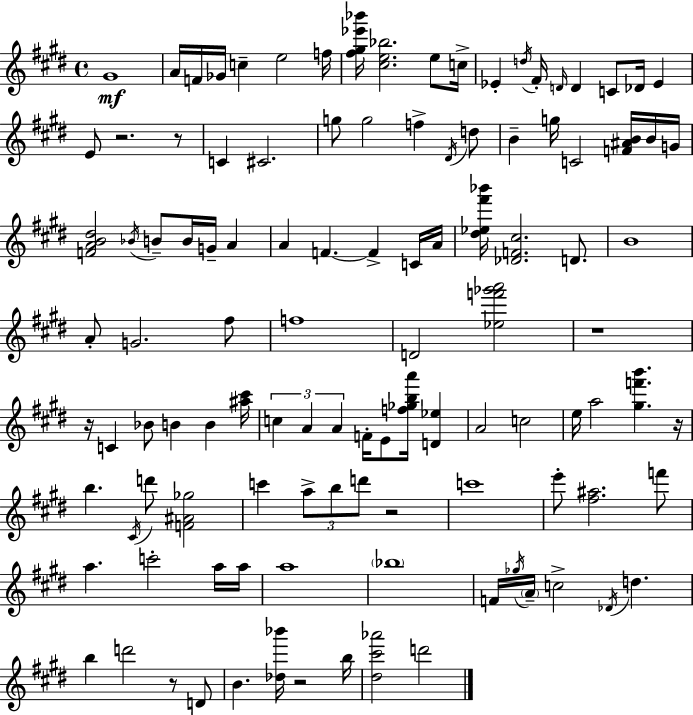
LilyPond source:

{
  \clef treble
  \time 4/4
  \defaultTimeSignature
  \key e \major
  gis'1\mf | a'16 f'16 ges'16 c''4-- e''2 f''16 | <fis'' gis'' ees''' bes'''>16 <cis'' e'' bes''>2. e''8 c''16-> | ees'4-. \acciaccatura { d''16 } fis'16-. \grace { d'16 } d'4 c'8 des'16 ees'4 | \break e'8 r2. r8 | c'4 cis'2. | g''8 g''2 f''4-> \acciaccatura { dis'16 } d''8 | b'4-- g''16 c'2 <f' ais' b'>16 b'16 g'16 | \break <f' a' b' dis''>2 \acciaccatura { bes'16 } b'8-- b'16 g'16-- a'4 | a'4 f'4.~ f'4-> c'16 a'16 | <dis'' ees'' fis''' bes'''>16 <des' f' cis''>2. d'8. | b'1 | \break a'8-. g'2. fis''8 | f''1 | d'2 <ees'' f''' ges''' a'''>2 | r1 | \break r16 c'4 bes'8 b'4 b'4 <ais'' cis'''>16 | \tuplet 3/2 { c''4 a'4 a'4 } f'16-. e'8 <f'' ges'' b'' a'''>16 <d' ees''>4 | a'2 c''2 | e''16 a''2 <gis'' f''' b'''>4. r16 | \break b''4. \acciaccatura { cis'16 } d'''8 <f' ais' ges''>2 | c'''4 \tuplet 3/2 { a''8-> b''8 d'''8 } r2 | c'''1 | e'''8-. <fis'' ais''>2. f'''8 | \break a''4. c'''2-. a''16 a''16 | a''1 | \parenthesize bes''1 | f'16 \acciaccatura { ges''16 } \parenthesize a'16-- c''2-> \acciaccatura { des'16 } d''4. | \break b''4 d'''2 r8 d'8 | b'4. <des'' bes'''>16 r2 b''16 | <dis'' cis''' aes'''>2 d'''2 | \bar "|."
}